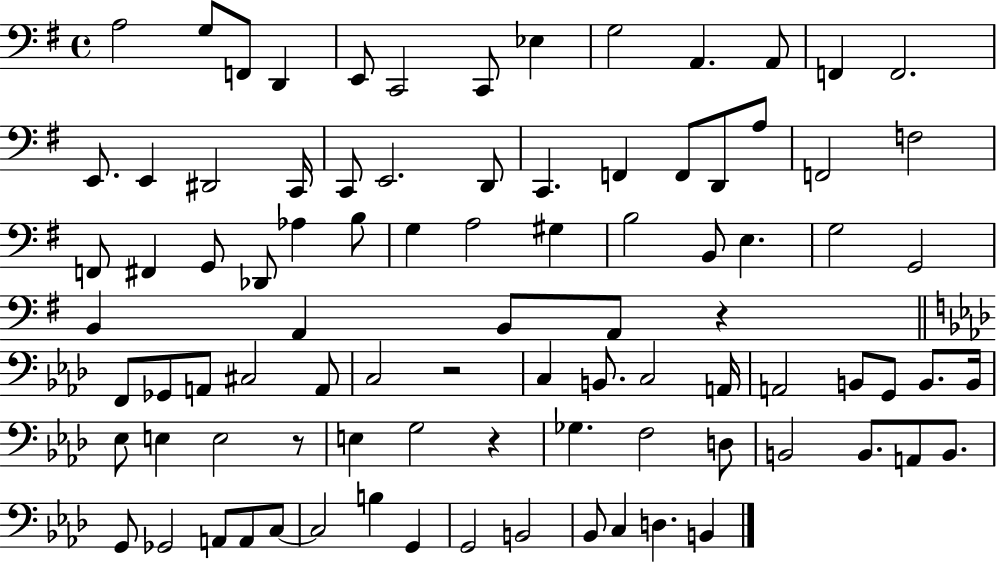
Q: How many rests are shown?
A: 4